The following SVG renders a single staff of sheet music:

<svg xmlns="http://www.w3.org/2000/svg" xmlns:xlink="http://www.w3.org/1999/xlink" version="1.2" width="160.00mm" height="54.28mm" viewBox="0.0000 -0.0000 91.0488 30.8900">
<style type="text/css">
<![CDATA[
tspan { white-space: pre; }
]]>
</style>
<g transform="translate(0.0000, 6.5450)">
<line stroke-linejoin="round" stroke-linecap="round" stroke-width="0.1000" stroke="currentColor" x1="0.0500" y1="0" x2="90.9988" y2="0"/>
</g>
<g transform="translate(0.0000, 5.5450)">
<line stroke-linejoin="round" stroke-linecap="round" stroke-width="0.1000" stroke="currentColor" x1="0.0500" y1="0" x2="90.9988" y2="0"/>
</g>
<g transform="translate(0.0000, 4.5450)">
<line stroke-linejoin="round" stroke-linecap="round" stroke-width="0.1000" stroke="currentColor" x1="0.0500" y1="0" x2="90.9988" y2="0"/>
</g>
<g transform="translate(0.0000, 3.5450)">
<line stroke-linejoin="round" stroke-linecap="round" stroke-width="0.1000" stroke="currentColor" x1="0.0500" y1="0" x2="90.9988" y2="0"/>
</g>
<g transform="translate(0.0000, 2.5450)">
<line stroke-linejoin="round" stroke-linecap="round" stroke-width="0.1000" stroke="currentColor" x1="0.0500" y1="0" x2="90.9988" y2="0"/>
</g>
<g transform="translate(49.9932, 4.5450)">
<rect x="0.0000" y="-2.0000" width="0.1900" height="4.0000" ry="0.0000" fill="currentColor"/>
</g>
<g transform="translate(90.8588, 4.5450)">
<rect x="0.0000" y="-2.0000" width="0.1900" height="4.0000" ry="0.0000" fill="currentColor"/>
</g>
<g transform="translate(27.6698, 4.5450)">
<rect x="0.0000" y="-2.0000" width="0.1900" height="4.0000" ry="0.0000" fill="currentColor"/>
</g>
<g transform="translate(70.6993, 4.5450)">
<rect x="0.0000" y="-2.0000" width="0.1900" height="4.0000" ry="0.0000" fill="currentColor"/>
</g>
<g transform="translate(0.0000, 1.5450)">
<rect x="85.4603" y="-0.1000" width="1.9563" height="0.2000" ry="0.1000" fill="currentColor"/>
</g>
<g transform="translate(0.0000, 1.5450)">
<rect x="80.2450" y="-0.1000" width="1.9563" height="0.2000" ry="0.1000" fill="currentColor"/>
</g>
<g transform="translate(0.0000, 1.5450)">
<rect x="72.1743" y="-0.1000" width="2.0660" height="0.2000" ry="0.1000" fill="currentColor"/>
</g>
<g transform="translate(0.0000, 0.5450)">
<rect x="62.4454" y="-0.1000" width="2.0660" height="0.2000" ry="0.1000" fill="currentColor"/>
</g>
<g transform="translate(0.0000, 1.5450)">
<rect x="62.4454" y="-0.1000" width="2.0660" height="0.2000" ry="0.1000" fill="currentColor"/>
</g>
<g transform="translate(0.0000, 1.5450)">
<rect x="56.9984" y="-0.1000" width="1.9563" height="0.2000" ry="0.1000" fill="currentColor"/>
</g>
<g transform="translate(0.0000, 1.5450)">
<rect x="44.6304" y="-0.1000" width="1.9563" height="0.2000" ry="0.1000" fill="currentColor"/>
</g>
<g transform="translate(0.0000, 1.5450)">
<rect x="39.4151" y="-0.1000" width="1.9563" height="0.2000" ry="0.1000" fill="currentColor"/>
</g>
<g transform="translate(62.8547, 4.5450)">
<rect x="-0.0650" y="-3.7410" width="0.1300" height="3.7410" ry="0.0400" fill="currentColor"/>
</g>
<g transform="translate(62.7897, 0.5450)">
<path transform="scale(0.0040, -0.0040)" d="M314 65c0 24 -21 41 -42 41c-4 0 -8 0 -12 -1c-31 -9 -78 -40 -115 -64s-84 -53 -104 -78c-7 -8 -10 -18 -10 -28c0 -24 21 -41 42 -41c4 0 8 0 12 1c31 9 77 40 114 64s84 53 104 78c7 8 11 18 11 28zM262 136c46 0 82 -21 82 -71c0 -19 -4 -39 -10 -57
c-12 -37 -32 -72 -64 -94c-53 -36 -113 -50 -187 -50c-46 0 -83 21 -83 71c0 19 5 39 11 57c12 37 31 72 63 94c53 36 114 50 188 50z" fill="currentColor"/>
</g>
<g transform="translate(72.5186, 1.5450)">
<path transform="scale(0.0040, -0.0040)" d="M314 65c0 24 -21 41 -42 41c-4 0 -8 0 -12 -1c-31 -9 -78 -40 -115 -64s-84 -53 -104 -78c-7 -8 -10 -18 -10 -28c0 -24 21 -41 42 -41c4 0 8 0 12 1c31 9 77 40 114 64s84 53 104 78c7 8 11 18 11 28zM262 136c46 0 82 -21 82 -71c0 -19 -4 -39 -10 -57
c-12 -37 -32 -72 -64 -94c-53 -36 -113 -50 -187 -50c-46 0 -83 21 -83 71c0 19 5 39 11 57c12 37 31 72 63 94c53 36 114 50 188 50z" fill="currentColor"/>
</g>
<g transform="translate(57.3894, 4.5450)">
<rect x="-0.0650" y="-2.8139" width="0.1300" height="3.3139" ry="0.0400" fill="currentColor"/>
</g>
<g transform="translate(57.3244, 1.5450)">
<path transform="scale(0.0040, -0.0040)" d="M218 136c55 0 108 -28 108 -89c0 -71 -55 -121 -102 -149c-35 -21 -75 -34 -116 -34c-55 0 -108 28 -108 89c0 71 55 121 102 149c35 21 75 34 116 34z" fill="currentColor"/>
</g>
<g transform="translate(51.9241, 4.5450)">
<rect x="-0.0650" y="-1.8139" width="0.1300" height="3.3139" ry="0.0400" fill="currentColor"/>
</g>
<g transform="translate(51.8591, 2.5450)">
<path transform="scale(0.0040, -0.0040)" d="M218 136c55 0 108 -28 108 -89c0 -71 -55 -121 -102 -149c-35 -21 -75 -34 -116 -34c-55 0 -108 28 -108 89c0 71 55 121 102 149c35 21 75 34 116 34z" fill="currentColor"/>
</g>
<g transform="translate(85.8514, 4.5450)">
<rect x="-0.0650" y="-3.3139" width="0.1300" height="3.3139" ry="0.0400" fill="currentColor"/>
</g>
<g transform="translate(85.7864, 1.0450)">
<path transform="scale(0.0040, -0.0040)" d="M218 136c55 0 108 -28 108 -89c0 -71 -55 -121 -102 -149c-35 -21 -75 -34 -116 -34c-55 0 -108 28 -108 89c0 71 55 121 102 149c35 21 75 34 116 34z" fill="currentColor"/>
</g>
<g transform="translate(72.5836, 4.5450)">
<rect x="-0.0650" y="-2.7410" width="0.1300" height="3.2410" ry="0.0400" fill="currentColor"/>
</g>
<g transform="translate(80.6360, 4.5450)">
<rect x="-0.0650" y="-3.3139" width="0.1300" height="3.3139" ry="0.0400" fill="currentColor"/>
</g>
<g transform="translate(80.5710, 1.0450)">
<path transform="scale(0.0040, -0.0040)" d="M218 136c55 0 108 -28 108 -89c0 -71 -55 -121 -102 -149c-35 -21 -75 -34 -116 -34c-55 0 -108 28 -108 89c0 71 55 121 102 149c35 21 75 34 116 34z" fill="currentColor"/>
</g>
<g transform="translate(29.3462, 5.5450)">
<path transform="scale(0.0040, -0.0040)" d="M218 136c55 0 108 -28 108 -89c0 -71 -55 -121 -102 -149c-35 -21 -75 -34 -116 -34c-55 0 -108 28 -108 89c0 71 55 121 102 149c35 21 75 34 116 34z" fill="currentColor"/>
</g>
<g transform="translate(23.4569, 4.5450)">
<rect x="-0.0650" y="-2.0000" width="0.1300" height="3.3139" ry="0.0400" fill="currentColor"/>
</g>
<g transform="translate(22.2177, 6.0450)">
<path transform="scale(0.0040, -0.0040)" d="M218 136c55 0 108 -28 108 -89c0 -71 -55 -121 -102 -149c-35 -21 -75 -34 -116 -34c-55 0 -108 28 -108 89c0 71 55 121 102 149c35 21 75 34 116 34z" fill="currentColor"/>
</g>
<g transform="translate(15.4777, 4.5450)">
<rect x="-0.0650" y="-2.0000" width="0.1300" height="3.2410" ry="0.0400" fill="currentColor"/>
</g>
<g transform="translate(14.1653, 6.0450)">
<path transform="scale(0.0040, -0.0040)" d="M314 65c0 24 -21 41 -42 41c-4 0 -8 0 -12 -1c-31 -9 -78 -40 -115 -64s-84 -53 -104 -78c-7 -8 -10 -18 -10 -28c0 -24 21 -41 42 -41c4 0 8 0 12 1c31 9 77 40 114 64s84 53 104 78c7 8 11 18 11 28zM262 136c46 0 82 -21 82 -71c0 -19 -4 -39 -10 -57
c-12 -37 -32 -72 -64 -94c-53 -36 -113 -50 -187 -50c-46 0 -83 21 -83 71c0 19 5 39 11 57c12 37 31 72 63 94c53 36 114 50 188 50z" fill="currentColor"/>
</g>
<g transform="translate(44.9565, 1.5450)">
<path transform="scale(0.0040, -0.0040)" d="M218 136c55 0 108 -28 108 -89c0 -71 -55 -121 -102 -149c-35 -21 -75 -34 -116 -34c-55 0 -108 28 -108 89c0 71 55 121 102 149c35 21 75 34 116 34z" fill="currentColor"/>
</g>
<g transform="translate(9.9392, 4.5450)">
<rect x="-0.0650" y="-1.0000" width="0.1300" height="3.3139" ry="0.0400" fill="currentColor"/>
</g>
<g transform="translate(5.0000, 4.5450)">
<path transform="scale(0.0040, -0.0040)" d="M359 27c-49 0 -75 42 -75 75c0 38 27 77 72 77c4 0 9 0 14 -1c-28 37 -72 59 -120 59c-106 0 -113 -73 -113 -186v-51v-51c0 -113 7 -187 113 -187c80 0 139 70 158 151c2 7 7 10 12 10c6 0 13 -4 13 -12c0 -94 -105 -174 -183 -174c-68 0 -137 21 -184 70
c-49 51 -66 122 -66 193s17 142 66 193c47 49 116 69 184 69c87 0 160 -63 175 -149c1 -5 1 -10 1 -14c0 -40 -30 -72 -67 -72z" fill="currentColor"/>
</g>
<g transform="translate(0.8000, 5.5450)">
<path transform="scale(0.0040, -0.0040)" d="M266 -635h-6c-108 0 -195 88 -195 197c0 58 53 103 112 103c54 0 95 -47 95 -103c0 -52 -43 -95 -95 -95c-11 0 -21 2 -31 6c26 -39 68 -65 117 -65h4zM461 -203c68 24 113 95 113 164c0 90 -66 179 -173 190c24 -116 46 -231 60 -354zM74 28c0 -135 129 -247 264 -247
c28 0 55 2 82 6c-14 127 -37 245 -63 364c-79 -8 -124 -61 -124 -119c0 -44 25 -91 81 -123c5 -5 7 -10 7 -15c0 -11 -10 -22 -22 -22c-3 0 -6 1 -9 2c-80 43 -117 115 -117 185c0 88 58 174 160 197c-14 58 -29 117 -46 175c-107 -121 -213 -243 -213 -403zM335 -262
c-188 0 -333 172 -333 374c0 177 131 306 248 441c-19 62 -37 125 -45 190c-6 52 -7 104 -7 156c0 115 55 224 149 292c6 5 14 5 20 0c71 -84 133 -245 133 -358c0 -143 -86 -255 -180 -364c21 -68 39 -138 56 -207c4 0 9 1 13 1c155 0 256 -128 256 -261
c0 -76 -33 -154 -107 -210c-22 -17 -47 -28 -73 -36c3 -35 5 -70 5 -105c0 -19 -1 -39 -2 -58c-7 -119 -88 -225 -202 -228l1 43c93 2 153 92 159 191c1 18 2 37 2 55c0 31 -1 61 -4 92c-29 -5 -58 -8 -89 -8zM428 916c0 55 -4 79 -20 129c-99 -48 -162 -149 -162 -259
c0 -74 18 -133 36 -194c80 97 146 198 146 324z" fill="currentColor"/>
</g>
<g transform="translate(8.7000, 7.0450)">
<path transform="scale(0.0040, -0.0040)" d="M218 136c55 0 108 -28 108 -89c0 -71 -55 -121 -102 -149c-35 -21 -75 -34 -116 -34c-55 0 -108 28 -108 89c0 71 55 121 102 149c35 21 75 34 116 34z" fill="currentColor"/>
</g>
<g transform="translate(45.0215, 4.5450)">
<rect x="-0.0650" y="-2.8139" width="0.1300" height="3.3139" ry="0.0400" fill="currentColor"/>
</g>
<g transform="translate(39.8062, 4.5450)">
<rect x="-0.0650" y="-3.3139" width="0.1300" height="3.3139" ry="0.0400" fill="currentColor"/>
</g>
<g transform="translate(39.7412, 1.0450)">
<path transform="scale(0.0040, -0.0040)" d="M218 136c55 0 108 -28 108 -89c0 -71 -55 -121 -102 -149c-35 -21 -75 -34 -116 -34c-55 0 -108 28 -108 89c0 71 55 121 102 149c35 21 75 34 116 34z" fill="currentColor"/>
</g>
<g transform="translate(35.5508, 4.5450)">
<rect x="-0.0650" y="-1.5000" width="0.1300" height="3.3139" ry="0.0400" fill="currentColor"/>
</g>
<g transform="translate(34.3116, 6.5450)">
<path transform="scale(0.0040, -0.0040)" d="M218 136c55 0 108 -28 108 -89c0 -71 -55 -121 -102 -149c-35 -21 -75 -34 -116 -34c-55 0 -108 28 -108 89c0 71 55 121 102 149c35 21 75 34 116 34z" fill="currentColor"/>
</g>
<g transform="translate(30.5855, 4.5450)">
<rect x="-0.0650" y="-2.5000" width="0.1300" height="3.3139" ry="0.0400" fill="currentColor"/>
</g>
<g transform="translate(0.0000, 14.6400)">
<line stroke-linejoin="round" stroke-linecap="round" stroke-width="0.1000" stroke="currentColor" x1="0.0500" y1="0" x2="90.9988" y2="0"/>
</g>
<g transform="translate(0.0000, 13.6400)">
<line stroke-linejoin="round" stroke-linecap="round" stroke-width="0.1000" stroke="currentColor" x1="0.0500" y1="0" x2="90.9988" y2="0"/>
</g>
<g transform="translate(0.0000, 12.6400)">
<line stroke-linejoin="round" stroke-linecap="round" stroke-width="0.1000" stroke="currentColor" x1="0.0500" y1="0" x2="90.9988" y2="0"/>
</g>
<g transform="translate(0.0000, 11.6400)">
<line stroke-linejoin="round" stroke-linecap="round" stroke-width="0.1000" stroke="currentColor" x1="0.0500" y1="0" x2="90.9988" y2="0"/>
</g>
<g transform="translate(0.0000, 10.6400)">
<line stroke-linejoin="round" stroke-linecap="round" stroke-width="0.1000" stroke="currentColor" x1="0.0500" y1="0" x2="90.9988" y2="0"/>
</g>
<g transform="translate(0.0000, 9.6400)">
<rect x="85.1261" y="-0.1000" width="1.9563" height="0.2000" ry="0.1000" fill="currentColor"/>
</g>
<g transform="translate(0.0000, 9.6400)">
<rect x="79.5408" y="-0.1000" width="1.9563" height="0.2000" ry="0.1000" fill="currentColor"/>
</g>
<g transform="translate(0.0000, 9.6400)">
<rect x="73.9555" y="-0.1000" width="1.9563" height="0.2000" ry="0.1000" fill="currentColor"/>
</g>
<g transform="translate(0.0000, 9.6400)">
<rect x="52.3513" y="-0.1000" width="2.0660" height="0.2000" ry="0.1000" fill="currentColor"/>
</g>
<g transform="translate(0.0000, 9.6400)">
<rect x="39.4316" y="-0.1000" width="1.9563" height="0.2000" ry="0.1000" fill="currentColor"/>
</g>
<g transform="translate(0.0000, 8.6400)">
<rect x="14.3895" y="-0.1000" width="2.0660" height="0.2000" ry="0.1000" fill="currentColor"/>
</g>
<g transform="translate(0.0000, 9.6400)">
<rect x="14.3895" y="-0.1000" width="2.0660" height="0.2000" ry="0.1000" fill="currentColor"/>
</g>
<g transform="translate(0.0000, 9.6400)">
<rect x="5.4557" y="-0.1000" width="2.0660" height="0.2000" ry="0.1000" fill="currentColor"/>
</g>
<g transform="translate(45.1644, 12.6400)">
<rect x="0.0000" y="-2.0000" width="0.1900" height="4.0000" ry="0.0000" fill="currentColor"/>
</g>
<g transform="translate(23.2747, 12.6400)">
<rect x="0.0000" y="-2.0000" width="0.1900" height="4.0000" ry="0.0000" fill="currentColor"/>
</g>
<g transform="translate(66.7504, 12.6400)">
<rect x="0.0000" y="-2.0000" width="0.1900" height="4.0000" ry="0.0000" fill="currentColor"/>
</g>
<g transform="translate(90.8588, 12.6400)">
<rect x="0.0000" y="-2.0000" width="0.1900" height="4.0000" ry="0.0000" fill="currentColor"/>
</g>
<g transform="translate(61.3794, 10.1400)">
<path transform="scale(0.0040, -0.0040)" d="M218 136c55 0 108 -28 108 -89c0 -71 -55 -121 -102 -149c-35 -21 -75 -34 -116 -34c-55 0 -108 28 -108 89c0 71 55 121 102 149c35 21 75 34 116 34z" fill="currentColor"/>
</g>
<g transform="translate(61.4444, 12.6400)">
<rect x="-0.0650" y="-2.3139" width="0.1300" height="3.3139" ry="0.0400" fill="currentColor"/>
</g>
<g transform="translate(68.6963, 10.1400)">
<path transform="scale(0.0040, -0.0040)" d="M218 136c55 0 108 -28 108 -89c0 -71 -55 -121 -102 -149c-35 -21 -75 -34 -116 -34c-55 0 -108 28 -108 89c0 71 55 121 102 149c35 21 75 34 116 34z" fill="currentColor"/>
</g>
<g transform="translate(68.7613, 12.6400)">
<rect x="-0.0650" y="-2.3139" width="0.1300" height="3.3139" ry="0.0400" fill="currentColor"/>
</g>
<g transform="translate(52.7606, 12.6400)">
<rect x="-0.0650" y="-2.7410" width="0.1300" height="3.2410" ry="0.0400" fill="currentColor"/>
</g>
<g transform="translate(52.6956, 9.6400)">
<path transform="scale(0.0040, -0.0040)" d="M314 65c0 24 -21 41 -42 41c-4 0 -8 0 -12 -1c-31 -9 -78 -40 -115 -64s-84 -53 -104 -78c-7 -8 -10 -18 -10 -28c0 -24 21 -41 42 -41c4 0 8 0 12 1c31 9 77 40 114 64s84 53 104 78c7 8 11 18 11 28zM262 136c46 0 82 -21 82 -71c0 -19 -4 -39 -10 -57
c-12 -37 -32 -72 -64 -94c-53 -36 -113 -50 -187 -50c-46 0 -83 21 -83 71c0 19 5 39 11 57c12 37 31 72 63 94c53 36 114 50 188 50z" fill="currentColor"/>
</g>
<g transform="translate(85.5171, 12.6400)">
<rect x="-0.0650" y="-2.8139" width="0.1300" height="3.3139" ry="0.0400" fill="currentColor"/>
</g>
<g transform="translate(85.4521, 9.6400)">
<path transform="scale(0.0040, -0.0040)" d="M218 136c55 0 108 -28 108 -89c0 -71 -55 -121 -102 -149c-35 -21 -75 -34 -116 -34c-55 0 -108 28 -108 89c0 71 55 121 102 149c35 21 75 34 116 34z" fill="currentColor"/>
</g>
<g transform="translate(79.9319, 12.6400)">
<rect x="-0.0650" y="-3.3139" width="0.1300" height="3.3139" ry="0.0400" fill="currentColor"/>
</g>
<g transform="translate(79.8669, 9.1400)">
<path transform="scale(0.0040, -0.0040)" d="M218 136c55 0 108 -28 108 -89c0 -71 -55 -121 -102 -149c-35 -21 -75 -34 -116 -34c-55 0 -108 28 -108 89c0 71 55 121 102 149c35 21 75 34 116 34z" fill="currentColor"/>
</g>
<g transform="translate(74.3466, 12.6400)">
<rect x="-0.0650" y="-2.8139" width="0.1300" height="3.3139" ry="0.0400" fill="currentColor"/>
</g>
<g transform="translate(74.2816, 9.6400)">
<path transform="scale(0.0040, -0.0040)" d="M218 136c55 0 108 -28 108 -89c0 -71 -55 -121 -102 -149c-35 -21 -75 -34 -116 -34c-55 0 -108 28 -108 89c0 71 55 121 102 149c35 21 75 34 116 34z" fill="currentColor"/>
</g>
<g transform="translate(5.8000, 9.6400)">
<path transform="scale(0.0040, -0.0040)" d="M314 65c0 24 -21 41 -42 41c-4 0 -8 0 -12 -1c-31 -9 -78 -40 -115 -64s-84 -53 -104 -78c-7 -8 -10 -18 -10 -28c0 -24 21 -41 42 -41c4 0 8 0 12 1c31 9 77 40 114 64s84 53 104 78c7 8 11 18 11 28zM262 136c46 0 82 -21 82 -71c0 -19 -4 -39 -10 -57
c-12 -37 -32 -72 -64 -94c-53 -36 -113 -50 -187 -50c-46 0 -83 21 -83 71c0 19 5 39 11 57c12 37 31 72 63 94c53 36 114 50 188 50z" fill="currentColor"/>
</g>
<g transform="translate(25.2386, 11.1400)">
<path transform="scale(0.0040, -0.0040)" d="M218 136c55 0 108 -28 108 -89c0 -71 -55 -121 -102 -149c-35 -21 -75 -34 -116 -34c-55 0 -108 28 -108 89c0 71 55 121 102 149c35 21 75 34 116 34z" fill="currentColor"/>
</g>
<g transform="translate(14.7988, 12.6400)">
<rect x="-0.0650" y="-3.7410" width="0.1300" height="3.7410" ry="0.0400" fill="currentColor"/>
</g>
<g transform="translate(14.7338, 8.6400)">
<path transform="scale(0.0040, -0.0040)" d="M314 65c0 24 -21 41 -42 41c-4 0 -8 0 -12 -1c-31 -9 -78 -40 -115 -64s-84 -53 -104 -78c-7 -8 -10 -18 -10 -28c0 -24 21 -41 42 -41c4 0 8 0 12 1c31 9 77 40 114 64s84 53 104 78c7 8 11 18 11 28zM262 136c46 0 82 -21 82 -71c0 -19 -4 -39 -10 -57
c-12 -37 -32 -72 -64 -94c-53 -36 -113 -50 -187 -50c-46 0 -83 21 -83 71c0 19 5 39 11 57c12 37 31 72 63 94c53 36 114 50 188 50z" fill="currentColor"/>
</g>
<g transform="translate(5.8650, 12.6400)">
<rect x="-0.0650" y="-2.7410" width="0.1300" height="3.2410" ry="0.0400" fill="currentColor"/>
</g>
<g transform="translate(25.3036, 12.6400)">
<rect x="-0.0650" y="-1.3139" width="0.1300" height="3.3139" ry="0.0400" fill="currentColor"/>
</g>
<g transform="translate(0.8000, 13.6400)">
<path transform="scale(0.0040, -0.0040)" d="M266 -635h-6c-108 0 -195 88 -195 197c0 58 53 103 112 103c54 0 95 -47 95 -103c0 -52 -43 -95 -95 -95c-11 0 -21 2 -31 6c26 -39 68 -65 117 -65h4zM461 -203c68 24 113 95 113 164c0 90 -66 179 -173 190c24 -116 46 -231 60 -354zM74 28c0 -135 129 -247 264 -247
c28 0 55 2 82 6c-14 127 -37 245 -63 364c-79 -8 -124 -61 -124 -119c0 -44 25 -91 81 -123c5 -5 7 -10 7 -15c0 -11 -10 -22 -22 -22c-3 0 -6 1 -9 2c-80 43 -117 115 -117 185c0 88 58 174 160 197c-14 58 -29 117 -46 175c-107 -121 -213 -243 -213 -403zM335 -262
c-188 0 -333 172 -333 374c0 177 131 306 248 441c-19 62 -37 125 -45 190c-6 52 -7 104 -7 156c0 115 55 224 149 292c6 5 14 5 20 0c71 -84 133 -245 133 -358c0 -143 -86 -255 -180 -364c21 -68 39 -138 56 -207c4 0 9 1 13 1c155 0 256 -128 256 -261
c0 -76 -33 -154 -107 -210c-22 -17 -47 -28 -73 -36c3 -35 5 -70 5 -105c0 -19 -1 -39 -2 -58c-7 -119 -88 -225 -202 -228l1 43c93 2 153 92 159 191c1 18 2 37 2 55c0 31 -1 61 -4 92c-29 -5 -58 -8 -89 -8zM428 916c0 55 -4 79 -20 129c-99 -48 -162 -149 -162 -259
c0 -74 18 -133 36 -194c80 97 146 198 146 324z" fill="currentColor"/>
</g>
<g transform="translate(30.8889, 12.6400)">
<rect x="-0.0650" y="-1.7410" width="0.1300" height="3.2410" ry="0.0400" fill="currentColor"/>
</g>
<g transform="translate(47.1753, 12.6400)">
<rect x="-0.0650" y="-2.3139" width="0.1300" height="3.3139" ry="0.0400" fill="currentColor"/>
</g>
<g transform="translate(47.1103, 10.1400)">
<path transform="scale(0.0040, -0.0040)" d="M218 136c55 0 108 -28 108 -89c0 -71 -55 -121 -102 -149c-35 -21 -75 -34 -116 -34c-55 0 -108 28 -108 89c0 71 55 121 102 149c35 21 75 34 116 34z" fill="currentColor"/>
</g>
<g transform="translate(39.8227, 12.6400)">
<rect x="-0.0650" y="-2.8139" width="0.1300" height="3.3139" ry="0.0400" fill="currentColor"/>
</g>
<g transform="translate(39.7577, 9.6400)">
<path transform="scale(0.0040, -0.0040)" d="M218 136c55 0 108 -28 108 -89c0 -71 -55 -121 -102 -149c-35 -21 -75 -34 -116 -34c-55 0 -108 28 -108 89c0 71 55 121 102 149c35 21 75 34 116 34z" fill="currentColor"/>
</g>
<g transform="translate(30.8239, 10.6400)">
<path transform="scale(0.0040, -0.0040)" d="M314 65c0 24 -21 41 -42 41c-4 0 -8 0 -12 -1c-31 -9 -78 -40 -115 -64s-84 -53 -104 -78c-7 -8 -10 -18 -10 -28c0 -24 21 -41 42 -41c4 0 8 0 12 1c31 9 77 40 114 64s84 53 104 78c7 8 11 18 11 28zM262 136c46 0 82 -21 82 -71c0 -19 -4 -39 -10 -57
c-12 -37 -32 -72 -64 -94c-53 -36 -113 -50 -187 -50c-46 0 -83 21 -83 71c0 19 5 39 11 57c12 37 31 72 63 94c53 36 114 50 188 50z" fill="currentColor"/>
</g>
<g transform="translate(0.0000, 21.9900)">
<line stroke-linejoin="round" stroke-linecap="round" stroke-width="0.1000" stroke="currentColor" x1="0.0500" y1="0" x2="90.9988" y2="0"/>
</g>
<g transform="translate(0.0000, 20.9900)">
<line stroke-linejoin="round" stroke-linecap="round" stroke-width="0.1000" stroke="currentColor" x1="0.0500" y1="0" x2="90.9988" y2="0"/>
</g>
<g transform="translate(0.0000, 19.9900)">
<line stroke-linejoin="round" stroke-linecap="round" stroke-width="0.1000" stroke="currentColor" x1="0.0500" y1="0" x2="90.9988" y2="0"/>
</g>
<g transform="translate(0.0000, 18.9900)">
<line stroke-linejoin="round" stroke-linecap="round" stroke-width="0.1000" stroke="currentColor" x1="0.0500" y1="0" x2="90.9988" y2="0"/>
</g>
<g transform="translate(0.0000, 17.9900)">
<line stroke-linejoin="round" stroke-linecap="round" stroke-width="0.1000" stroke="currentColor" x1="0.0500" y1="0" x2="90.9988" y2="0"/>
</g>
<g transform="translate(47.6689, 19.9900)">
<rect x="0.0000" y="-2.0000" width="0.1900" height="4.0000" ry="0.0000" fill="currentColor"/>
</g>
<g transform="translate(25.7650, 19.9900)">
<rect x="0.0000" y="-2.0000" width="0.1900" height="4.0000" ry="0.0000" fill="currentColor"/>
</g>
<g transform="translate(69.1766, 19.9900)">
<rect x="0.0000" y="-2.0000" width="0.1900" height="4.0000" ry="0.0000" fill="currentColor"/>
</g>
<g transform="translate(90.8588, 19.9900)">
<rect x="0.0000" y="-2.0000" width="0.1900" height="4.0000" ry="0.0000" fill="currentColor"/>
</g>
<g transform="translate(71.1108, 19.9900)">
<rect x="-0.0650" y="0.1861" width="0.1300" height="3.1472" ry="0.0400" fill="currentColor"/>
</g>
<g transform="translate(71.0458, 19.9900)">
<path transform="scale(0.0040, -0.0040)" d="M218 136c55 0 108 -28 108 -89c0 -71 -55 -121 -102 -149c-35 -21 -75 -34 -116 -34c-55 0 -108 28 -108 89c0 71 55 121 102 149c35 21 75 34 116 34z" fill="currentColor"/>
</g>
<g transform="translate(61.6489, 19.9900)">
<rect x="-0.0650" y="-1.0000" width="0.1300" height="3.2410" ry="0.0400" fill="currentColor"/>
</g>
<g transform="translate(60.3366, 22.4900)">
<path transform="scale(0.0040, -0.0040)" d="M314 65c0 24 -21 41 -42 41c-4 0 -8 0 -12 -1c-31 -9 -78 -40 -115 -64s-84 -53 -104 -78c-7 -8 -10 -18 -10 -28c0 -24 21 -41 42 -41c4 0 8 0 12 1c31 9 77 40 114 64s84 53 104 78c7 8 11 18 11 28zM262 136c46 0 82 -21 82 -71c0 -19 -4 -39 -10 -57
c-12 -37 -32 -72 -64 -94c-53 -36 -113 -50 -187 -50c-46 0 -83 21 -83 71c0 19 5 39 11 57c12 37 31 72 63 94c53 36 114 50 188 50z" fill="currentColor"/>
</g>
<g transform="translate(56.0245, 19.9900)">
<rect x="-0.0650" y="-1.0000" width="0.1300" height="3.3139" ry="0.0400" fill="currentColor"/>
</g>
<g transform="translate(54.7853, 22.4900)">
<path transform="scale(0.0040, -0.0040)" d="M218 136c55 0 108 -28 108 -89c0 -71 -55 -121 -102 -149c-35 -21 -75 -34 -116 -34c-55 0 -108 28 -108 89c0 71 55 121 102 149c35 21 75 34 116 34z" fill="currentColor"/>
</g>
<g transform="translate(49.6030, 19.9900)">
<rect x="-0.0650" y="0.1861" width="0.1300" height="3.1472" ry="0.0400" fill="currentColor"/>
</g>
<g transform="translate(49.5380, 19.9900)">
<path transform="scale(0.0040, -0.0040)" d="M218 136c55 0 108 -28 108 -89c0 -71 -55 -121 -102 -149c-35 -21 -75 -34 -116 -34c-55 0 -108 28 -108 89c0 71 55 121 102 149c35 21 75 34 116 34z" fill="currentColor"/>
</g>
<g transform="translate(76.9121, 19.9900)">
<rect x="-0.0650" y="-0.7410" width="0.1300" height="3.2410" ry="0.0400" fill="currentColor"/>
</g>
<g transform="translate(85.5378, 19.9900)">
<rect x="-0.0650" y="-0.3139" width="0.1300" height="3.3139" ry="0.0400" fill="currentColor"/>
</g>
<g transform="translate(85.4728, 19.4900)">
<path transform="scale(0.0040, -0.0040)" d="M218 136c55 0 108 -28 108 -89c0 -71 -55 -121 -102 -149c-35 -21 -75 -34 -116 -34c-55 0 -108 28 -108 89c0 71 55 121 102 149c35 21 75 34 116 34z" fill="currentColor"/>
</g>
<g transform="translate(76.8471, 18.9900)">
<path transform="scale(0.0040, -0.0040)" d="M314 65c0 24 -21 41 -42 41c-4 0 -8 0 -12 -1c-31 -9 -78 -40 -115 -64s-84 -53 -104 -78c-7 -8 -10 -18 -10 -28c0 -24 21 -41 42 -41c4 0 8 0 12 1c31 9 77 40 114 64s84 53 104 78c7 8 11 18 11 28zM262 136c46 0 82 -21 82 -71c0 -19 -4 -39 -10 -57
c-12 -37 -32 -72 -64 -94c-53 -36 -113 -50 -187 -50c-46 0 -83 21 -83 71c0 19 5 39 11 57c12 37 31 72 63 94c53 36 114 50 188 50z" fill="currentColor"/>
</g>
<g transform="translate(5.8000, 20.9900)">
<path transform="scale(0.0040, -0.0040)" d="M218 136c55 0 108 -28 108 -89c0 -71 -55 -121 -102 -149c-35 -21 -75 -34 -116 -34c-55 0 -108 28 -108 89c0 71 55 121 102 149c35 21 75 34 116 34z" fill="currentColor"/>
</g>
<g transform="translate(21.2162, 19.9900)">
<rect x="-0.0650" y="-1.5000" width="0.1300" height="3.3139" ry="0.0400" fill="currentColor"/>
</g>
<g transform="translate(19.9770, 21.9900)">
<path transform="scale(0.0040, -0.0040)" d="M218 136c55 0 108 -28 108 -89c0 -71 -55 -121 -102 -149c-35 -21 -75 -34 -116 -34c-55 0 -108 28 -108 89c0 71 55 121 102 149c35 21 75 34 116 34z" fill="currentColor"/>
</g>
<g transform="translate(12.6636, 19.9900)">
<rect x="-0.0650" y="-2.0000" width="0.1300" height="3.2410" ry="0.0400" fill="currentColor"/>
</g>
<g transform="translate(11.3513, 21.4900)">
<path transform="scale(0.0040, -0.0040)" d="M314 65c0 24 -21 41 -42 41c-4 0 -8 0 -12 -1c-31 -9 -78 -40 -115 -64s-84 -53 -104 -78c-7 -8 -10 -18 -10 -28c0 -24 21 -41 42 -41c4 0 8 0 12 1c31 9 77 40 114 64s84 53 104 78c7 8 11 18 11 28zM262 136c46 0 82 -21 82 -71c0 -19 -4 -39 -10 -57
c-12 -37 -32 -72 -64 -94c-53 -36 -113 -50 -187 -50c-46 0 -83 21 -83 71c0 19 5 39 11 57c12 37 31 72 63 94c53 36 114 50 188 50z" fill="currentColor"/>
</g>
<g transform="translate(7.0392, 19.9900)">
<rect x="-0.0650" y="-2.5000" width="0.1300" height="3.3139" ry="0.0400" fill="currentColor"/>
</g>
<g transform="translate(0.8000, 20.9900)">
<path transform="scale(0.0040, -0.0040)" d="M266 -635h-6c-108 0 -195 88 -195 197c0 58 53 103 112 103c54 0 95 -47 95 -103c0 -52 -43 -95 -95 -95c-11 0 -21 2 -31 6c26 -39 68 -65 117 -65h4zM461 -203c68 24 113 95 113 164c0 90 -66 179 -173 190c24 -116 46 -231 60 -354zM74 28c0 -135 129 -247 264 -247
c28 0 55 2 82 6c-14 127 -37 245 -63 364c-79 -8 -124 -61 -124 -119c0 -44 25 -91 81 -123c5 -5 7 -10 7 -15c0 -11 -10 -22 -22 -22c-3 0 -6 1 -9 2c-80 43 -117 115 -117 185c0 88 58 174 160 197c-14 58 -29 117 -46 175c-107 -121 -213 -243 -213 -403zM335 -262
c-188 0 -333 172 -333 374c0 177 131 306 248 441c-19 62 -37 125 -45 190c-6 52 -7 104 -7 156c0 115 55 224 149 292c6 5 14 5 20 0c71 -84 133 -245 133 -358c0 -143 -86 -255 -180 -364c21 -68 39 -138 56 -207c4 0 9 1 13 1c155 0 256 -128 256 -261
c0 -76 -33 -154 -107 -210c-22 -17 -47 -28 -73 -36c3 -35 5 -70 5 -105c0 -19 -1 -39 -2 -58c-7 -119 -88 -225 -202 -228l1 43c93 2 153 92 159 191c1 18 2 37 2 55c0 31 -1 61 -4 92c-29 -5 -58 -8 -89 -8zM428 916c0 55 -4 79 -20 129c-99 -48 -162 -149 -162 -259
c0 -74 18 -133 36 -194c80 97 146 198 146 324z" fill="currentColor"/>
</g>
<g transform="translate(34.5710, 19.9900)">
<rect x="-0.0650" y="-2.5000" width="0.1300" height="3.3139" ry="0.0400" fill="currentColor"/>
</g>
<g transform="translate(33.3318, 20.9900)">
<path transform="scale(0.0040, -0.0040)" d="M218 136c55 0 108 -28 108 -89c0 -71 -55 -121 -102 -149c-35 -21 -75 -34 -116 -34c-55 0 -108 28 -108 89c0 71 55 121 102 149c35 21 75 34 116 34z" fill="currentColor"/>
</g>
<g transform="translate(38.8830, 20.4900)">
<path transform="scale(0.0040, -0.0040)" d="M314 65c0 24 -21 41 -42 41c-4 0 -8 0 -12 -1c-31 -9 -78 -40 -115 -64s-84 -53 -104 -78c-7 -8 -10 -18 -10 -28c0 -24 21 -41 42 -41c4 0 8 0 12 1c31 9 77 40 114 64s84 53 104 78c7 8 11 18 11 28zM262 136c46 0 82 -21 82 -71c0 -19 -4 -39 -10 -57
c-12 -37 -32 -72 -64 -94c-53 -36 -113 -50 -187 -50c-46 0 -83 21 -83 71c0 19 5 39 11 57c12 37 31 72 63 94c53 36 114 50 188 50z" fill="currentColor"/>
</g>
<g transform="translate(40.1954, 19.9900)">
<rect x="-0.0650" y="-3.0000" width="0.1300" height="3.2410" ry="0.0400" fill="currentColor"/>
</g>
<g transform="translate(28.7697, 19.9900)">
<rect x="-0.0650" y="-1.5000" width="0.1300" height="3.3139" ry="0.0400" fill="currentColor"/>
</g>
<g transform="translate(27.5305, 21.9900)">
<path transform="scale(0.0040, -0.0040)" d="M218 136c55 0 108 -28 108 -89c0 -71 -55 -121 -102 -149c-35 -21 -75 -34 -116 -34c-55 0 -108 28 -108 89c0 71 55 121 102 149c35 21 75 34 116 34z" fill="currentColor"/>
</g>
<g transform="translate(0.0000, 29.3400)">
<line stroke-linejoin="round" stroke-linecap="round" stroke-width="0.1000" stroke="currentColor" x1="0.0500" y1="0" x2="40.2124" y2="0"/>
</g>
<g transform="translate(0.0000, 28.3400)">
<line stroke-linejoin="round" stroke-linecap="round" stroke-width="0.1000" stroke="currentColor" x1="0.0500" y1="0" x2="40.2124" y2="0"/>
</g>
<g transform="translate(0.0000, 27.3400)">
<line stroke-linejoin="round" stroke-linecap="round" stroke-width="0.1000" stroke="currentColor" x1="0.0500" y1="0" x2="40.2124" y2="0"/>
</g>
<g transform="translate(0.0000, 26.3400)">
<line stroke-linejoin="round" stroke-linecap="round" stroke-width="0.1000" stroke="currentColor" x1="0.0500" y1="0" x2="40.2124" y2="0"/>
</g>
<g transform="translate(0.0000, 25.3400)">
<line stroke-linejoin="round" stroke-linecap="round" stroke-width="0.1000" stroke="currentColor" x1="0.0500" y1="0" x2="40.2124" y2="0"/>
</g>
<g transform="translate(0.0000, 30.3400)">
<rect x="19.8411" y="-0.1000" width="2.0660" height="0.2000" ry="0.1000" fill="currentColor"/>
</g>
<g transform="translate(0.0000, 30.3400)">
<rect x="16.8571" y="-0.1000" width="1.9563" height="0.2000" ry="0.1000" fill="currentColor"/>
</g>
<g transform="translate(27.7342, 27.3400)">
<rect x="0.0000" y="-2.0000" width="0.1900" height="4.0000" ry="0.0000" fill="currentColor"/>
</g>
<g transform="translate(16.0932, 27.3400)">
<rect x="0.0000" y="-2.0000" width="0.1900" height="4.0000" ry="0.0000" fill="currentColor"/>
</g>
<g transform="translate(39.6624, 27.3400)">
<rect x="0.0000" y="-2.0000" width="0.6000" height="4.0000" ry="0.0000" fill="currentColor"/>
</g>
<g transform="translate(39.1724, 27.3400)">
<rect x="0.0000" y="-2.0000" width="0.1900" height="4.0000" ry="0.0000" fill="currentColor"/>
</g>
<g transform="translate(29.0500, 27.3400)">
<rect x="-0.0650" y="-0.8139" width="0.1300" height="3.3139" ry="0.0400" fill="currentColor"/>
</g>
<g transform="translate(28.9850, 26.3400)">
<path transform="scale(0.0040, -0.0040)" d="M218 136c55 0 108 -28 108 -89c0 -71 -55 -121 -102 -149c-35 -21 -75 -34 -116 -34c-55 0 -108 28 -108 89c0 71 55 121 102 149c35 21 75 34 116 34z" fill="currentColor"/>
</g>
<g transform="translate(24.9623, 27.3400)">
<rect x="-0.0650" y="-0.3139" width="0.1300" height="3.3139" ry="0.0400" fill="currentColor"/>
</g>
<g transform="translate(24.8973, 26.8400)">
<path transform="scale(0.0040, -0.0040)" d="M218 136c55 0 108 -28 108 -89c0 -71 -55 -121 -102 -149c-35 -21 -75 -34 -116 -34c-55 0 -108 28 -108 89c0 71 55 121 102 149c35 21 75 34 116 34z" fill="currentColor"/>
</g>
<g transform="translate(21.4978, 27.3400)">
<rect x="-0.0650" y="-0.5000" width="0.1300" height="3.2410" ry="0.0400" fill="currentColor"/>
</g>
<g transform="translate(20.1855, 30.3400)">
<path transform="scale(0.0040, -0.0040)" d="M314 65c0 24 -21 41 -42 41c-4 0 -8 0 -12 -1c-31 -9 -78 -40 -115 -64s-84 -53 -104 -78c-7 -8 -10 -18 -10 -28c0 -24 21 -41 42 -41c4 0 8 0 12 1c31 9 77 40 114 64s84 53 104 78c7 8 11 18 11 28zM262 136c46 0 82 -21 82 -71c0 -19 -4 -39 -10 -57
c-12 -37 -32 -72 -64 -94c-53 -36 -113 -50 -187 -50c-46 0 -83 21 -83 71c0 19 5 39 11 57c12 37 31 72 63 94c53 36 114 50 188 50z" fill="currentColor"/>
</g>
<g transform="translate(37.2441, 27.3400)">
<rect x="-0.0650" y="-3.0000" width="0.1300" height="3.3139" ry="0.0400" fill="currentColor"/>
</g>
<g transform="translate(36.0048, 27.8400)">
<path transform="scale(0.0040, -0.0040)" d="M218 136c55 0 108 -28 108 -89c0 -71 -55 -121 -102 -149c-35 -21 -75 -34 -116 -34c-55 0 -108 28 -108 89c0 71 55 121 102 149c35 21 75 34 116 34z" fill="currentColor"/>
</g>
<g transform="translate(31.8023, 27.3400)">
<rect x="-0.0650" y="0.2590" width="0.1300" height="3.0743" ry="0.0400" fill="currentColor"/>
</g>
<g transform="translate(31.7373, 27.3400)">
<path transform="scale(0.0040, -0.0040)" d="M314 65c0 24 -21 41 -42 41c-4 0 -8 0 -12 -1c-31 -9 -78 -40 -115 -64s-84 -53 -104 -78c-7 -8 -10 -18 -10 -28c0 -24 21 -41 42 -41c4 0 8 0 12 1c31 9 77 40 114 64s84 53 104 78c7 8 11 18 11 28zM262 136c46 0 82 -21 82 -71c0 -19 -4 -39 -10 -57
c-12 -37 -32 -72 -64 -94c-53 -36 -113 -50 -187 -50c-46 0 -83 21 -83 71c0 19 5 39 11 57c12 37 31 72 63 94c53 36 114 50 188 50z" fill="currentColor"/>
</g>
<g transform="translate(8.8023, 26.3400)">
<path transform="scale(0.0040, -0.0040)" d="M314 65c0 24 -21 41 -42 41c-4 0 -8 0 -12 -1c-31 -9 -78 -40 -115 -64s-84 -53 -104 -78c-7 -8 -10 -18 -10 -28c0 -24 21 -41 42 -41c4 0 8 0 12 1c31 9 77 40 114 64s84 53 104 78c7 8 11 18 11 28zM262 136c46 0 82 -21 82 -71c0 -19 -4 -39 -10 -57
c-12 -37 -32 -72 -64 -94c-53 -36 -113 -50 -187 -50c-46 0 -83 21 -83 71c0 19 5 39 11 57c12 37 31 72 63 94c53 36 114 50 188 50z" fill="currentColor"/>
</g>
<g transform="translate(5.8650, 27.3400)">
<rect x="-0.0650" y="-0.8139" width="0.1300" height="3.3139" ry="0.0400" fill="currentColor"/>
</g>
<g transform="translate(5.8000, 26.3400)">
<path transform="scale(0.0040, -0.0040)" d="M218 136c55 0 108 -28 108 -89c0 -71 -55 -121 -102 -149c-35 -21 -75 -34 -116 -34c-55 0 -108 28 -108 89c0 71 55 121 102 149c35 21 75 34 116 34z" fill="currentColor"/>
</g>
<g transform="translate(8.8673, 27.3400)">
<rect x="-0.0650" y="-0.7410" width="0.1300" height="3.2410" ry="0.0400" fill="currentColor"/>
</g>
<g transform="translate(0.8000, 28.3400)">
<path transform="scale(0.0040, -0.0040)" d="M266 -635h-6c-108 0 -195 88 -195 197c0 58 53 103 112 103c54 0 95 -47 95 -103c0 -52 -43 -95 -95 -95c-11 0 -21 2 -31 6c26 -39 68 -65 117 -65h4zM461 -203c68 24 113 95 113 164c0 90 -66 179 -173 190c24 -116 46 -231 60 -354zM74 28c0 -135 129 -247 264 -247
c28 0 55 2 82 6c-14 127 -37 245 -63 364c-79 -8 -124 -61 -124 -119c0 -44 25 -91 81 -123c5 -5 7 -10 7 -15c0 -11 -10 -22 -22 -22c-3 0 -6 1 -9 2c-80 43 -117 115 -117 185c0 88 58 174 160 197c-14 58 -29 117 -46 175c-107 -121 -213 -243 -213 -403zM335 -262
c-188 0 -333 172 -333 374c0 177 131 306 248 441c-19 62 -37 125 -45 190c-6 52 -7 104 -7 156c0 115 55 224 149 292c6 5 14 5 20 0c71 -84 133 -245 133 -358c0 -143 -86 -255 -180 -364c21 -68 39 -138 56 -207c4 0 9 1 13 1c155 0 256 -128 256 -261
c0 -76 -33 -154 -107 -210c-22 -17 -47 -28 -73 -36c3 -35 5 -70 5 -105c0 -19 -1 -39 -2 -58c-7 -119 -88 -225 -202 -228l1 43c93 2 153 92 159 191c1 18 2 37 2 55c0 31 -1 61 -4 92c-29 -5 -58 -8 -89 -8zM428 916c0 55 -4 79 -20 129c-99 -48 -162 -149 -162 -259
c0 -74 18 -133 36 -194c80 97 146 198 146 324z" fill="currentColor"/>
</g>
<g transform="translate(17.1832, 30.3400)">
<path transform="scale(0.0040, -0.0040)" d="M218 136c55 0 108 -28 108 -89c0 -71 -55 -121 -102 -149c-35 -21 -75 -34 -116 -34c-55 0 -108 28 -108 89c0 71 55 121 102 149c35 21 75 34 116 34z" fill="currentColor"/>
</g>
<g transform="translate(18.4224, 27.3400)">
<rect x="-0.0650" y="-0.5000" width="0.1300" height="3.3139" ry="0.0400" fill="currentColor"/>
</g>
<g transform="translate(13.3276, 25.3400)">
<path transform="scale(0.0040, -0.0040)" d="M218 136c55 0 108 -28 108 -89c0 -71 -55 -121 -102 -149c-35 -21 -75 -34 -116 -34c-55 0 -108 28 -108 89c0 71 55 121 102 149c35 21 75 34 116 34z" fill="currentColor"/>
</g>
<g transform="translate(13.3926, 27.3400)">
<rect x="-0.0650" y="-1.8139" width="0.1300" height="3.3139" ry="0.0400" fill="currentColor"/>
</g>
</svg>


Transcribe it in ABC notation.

X:1
T:
M:C
L:1/8
K:C
D2 F4 F2 | G2 E2 b2 a2 | f2 a2 c'4 | a4 b2 b2 |
a4 c'4 | e2 f4 a2 | g2 a4 g2 | g2 a2 b2 a2 |
G2 F4 E2 | E2 G2 A4 | B2 D2 D4 | B2 d4 c2 |
d2 d4 f2 | C2 C4 c2 | d2 B4 A2 |]